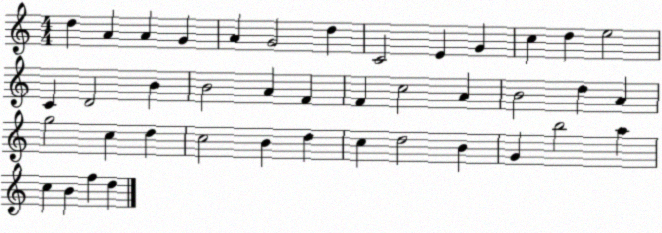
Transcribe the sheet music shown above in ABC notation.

X:1
T:
M:4/4
L:1/8
K:C
d2 A2 A2 G2 | A2 G4 d2 | C4 E2 G2 | c2 d2 e4 |
C2 D4 B2 | B4 A2 F2 | F2 c4 A2 | B4 d2 A2 |
g4 c2 d2 | c4 B2 d2 | c2 d4 B2 | G2 b4 a2 |
c2 B2 f2 d2 |]